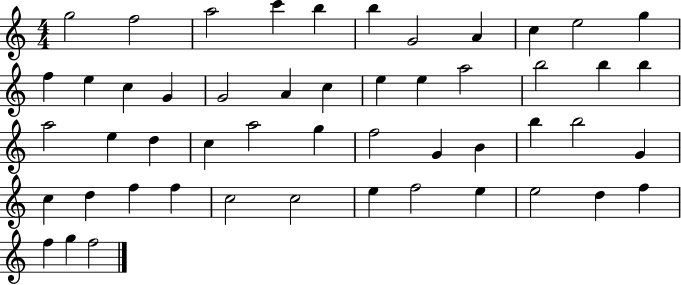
X:1
T:
M:4/4
L:1/8
K:C
g4 f4 | a4 c'2 b2 | b2 G4 A2 | c2 e4 g2 |
f2 e2 c2 G2 | G4 A2 c2 | e2 e2 a4 | b4 b2 b2 |
a4 e2 d2 | c2 a4 g2 | f4 G2 B2 | b2 b4 G2 |
c2 d2 f2 f2 | c4 c4 | e2 f4 e2 | e4 d2 f2 |
f2 g2 f4 |]